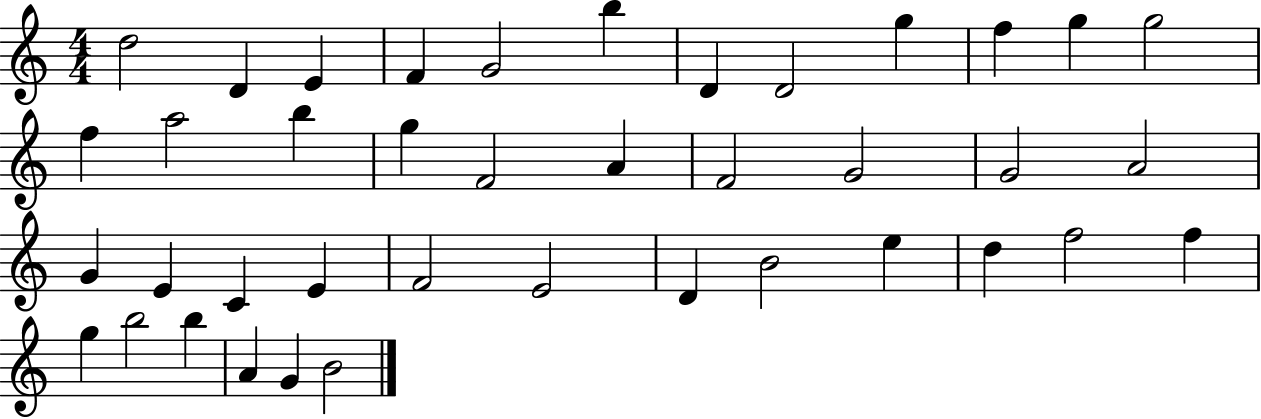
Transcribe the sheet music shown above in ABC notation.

X:1
T:
M:4/4
L:1/8
K:C
d4 D2 E2 | F2 G4 b2 | D2 D4 g2 | f2 g2 g4 |
f2 a4 b2 | g2 F4 A2 | F4 G4 | G4 A4 |
G2 E2 C2 E2 | F4 E4 | D2 B4 e2 | d2 f4 f2 |
g2 b4 b2 | A2 G2 B4 |]